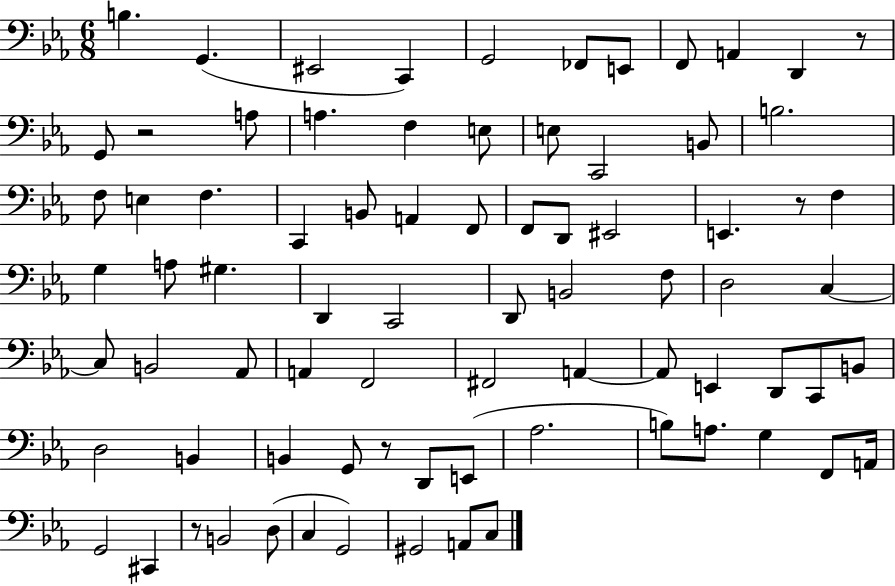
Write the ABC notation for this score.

X:1
T:
M:6/8
L:1/8
K:Eb clef=bass
=B,3 (G,,3 | ^E,,4 C,,2) | G,,4 _F,, =E,, | F,, =A,,2 D,,2 z |
G,, z4 =A, | =A,3 F,2 =E, | =E, C,,4 =B,, | =B,6 |
F, =E,2 F,3 | C,,2 =B,, =A,,2 F,, | F,, D,, ^E,,4 | =E,,3 z F,2 |
G,2 =A, ^G,3 | D,,2 C,,4 | D,, =B,,4 F, | D,4 C,2- |
C, =B,,4 A,, | =A,,2 F,,4 | ^F,,4 =A,,2- | =A,, =E,,2 D,, C,, =B,, |
D,4 =B,,2 | =B,,2 G,, z D,, (=E,, | A,6 | =B,) =A,3/2 G,2 F,, =A,,/2 |
G,,4 ^C,,2 | z =B,,4 (D, | C,2 G,,4) | ^G,,4 =A,, C, |]